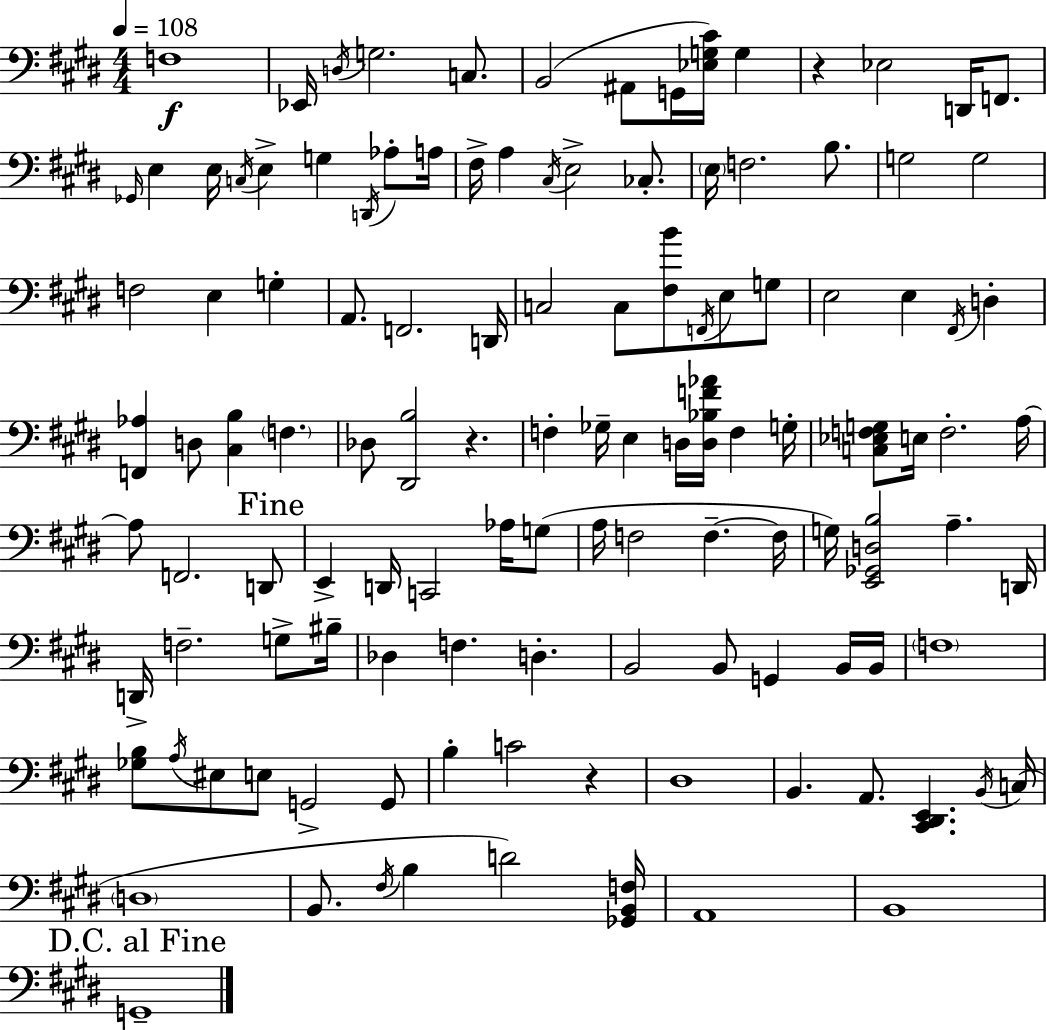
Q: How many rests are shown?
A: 3